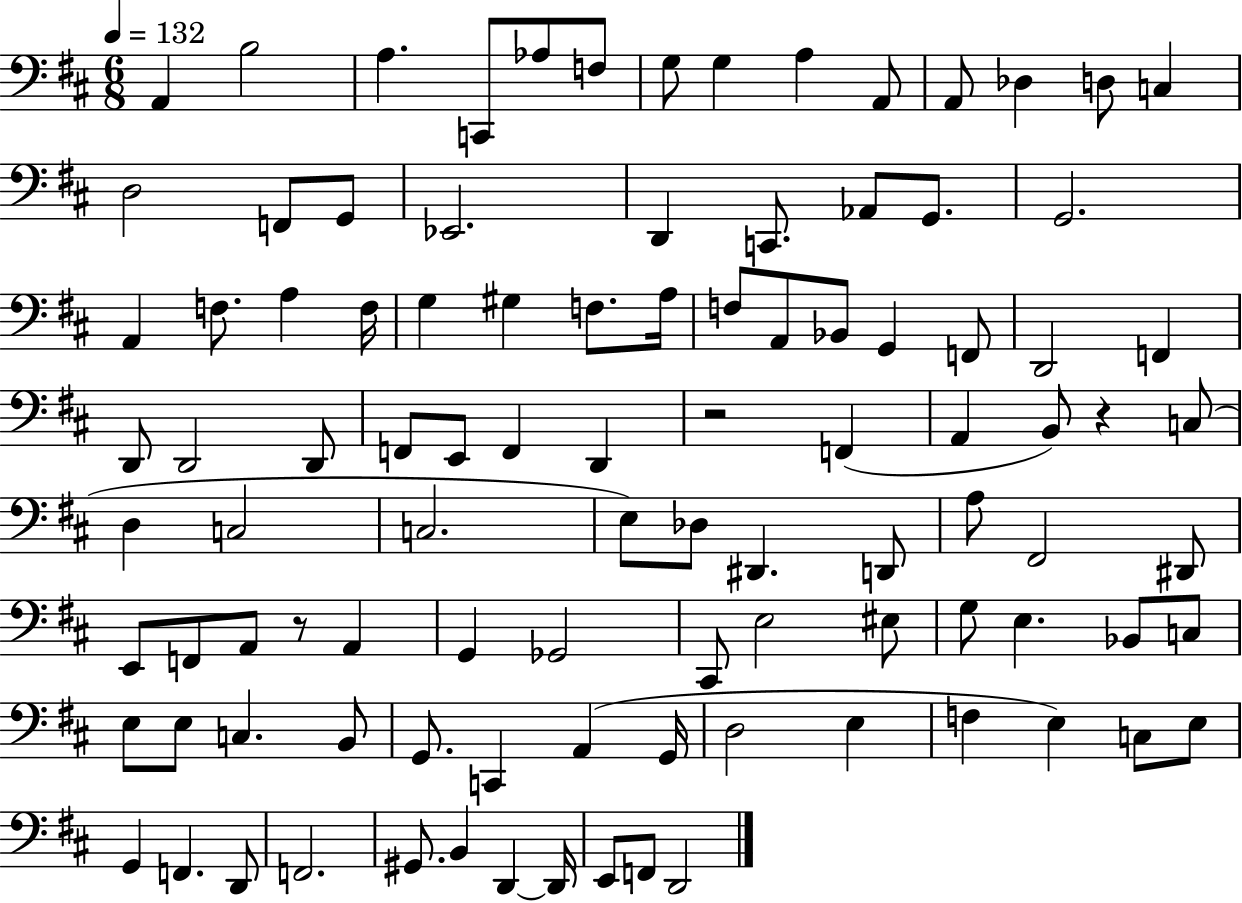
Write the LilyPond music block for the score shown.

{
  \clef bass
  \numericTimeSignature
  \time 6/8
  \key d \major
  \tempo 4 = 132
  a,4 b2 | a4. c,8 aes8 f8 | g8 g4 a4 a,8 | a,8 des4 d8 c4 | \break d2 f,8 g,8 | ees,2. | d,4 c,8. aes,8 g,8. | g,2. | \break a,4 f8. a4 f16 | g4 gis4 f8. a16 | f8 a,8 bes,8 g,4 f,8 | d,2 f,4 | \break d,8 d,2 d,8 | f,8 e,8 f,4 d,4 | r2 f,4( | a,4 b,8) r4 c8( | \break d4 c2 | c2. | e8) des8 dis,4. d,8 | a8 fis,2 dis,8 | \break e,8 f,8 a,8 r8 a,4 | g,4 ges,2 | cis,8 e2 eis8 | g8 e4. bes,8 c8 | \break e8 e8 c4. b,8 | g,8. c,4 a,4( g,16 | d2 e4 | f4 e4) c8 e8 | \break g,4 f,4. d,8 | f,2. | gis,8. b,4 d,4~ d,16 | e,8 f,8 d,2 | \break \bar "|."
}